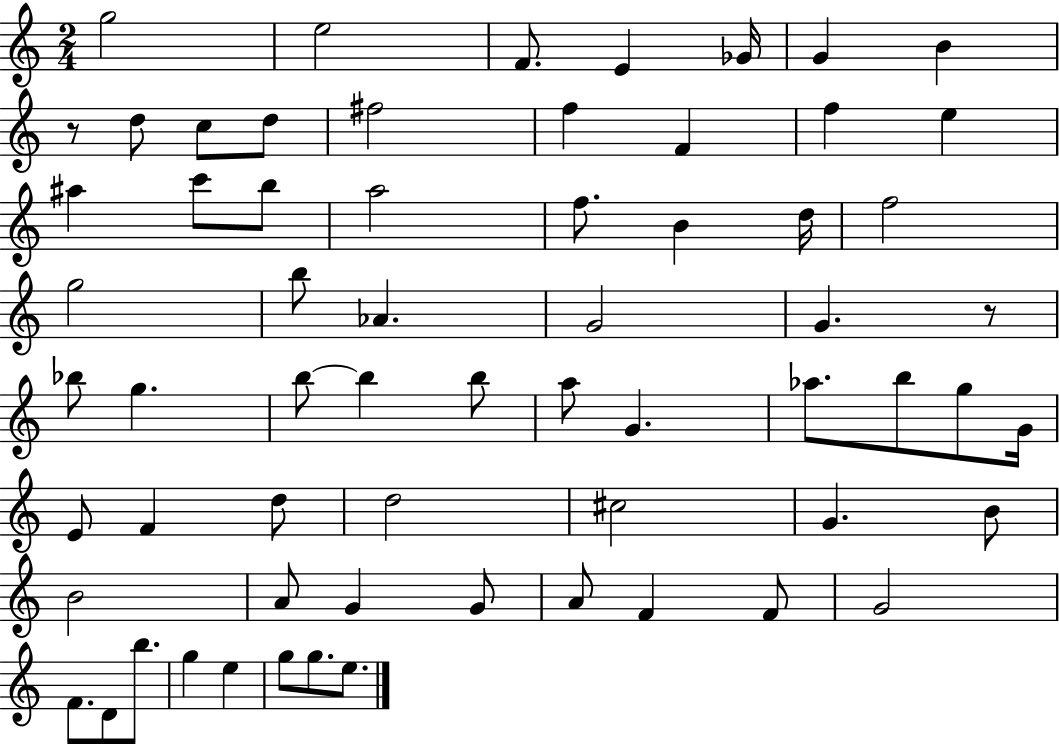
G5/h E5/h F4/e. E4/q Gb4/s G4/q B4/q R/e D5/e C5/e D5/e F#5/h F5/q F4/q F5/q E5/q A#5/q C6/e B5/e A5/h F5/e. B4/q D5/s F5/h G5/h B5/e Ab4/q. G4/h G4/q. R/e Bb5/e G5/q. B5/e B5/q B5/e A5/e G4/q. Ab5/e. B5/e G5/e G4/s E4/e F4/q D5/e D5/h C#5/h G4/q. B4/e B4/h A4/e G4/q G4/e A4/e F4/q F4/e G4/h F4/e. D4/e B5/e. G5/q E5/q G5/e G5/e. E5/e.